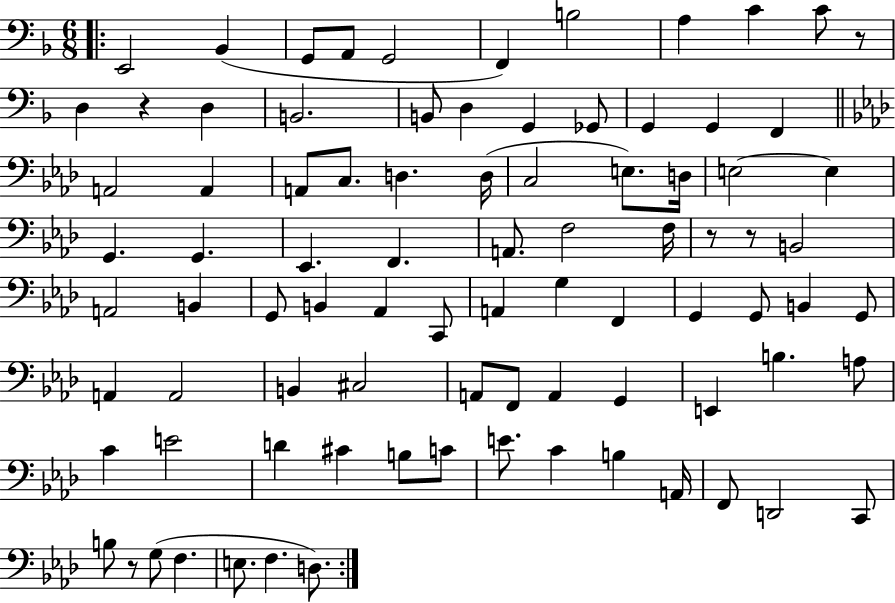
{
  \clef bass
  \numericTimeSignature
  \time 6/8
  \key f \major
  \repeat volta 2 { \bar ".|:" e,2 bes,4( | g,8 a,8 g,2 | f,4) b2 | a4 c'4 c'8 r8 | \break d4 r4 d4 | b,2. | b,8 d4 g,4 ges,8 | g,4 g,4 f,4 | \break \bar "||" \break \key aes \major a,2 a,4 | a,8 c8. d4. d16( | c2 e8.) d16 | e2~ e4 | \break g,4. g,4. | ees,4. f,4. | a,8. f2 f16 | r8 r8 b,2 | \break a,2 b,4 | g,8 b,4 aes,4 c,8 | a,4 g4 f,4 | g,4 g,8 b,4 g,8 | \break a,4 a,2 | b,4 cis2 | a,8 f,8 a,4 g,4 | e,4 b4. a8 | \break c'4 e'2 | d'4 cis'4 b8 c'8 | e'8. c'4 b4 a,16 | f,8 d,2 c,8 | \break b8 r8 g8( f4. | e8. f4. d8.) | }
}